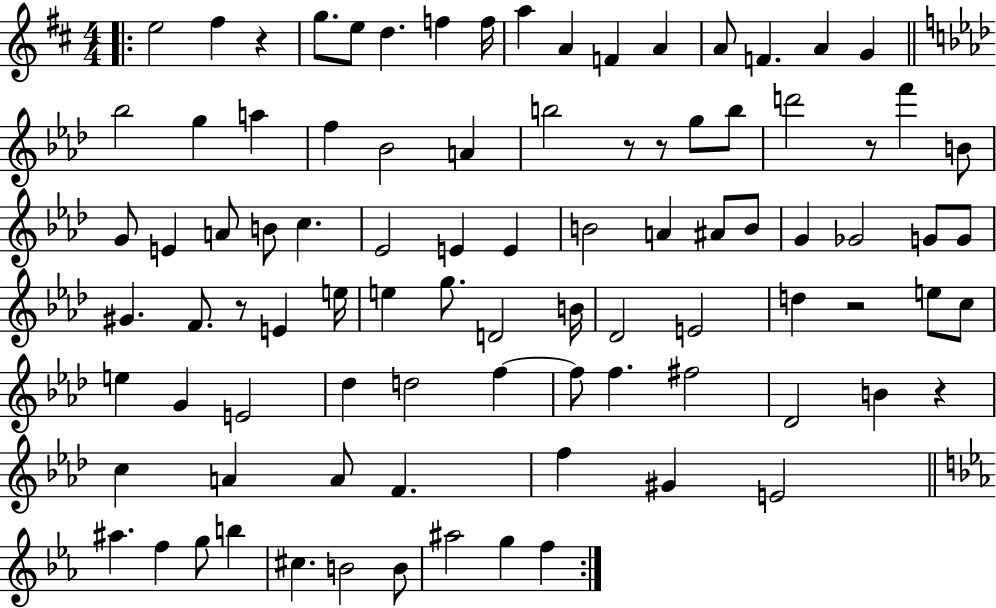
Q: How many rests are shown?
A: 7